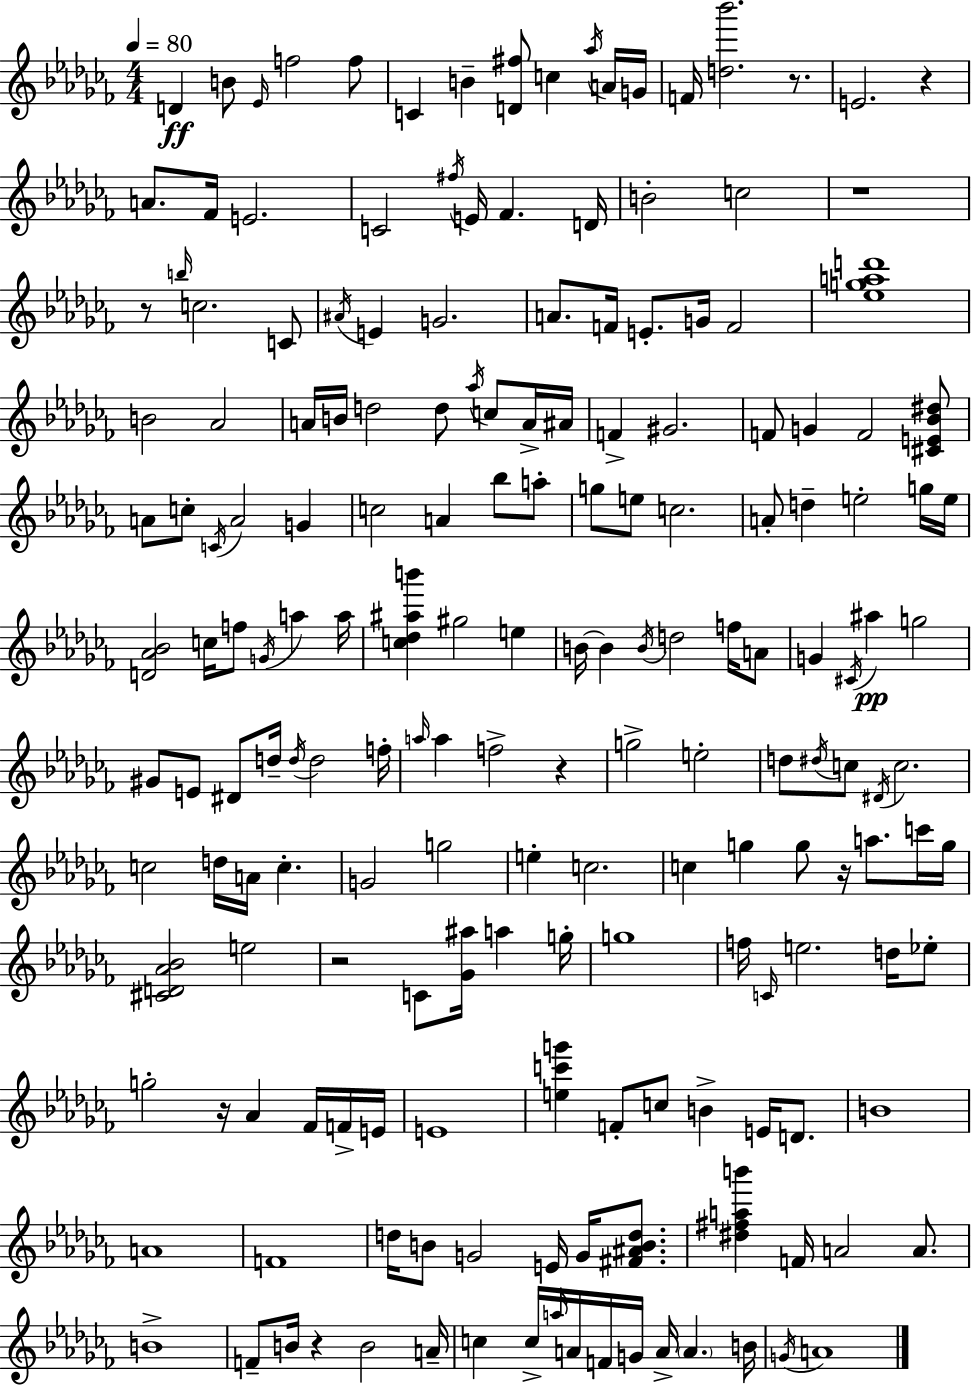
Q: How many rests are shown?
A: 9